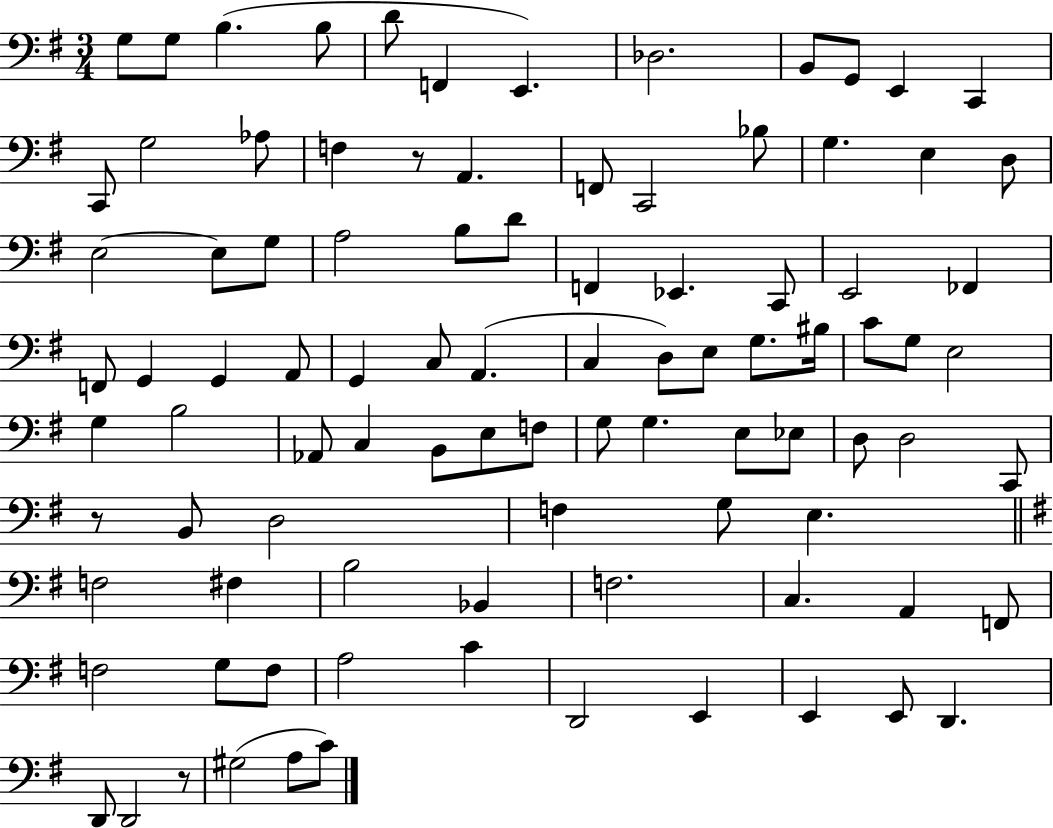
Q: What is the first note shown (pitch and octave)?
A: G3